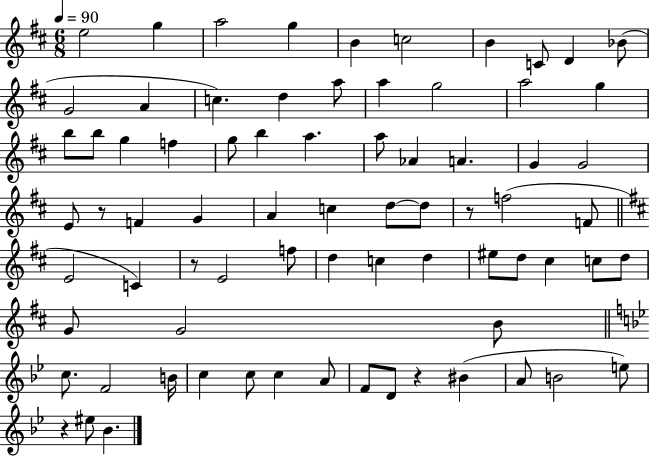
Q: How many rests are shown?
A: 5